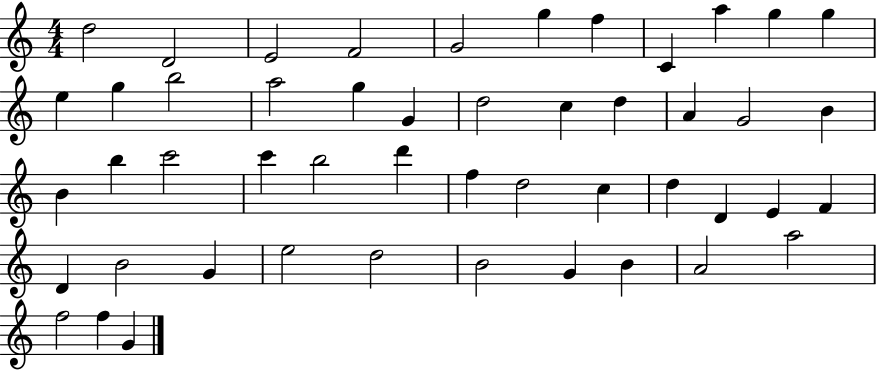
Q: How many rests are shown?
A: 0